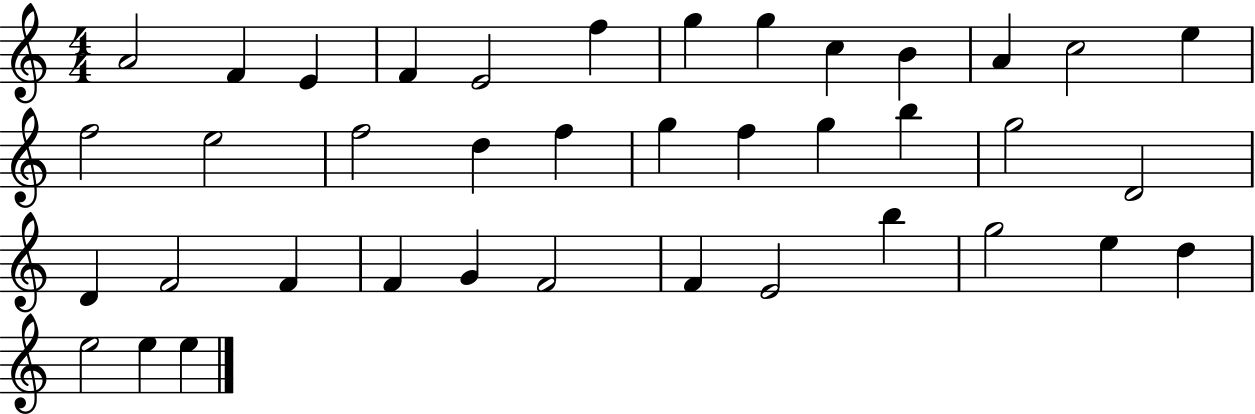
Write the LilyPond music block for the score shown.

{
  \clef treble
  \numericTimeSignature
  \time 4/4
  \key c \major
  a'2 f'4 e'4 | f'4 e'2 f''4 | g''4 g''4 c''4 b'4 | a'4 c''2 e''4 | \break f''2 e''2 | f''2 d''4 f''4 | g''4 f''4 g''4 b''4 | g''2 d'2 | \break d'4 f'2 f'4 | f'4 g'4 f'2 | f'4 e'2 b''4 | g''2 e''4 d''4 | \break e''2 e''4 e''4 | \bar "|."
}